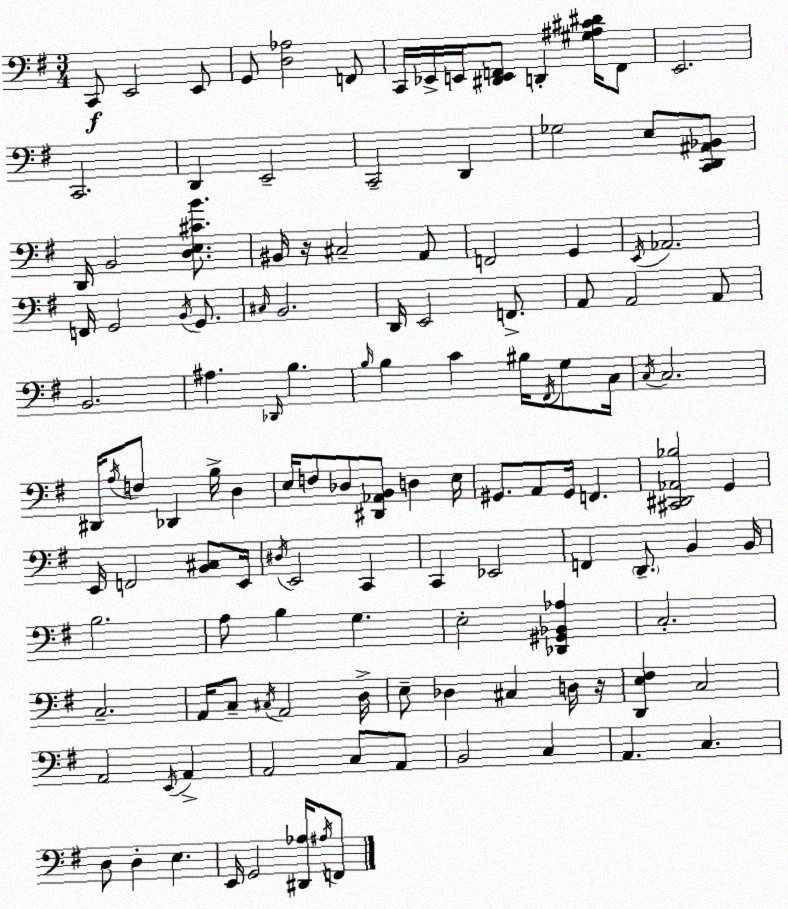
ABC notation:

X:1
T:
M:3/4
L:1/8
K:Em clef=bass
!f!C,, E,,4 E,, | G,, [D,_A,]4 =F,, | C,,/2 !accent!_E,,/2 =E,,/2 [^D,,=E,,=F,,] .=D,,2 [^G,^A,^C^D]/2 =F,, | E,,6 |
C,,6 | D,,2 !tenuto!E,,4 | !tenuto!C,,4 D,,2 | _G,4 E, [C,,D,,^A,,_B,,] |
D,,/2 B,,4 [D,E,^CB]3/2 | ^B,,/2 z/2 !tenuto!^C,4 A,, | =F,,4 G,,2 | {/E,,/2} _A,,6 |
=F,,/2 G,,4 {/B,,/2} G,,3/2 | {^C,/2} B,,6 | D,,/2 E,,4 !accent!=F,,3/2 | A,, A,,4 A,, |
B,,6 | ^A,3 {_D,,/2} B,3 | {B,/2} B,2 C2 ^B,/2 {/F,,/2} G, C,/2 | {/C,/2} C,6 |
^D,,/2 {/A,/2} =F, _D,,2 !accent!B,/2 =D,2 | E,/2 =F, _D, [^D,,_A,,B,,] =D,2 E,/2 | ^G,,3/2 A,, ^G,,/2 =F,,3 | [^C,,^D,,_A,,_B,]4 G,,2 |
E,,/2 =F,,4 [B,,^C,] E,,/2 | {/^D,/2} E,,4 C,,2 | C,,2 _E,,4 | =F,,2 !tenuto!D,,3/2 B,,2 B,,/2 |
B,6 | A, B,2 G,3 | .E,4 [_D,,^G,,_B,,_A,]2 | .C,6 |
!tenuto!C,6 | A,,/2 !tenuto!C, {/^C,/2} A,,4 !accent!D,/2 | !tenuto!E, _D,2 ^C,2 =D,/2 z/2 | [D,,E,F,]2 C,4 |
A,,4 {/E,,/2} !accent!A,,2 | A,,4 C, A,, | B,,4 C,2 | A,,3 C,3 |
D, .D,2 E,3 | E,,/2 G,,4 [^D,,_A,]/2 {/^A,/2} =F,, |]